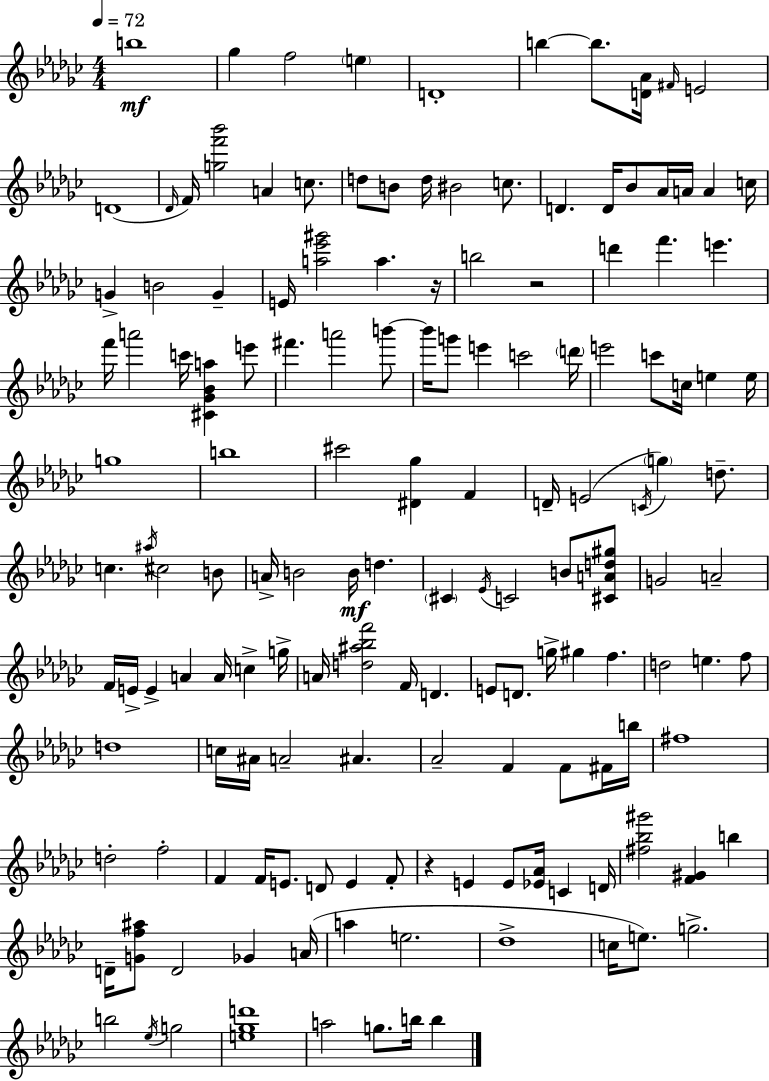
{
  \clef treble
  \numericTimeSignature
  \time 4/4
  \key ees \minor
  \tempo 4 = 72
  b''1\mf | ges''4 f''2 \parenthesize e''4 | d'1-. | b''4~ b''8. <d' aes'>16 \grace { fis'16 } e'2 | \break d'1( | \grace { des'16 } f'16) <g'' f''' bes'''>2 a'4 c''8. | d''8 b'8 d''16 bis'2 c''8. | d'4. d'16 bes'8 aes'16 a'16 a'4 c''16 | \break g'4-> b'2 g'4-- | e'16 <a'' ees''' gis'''>2 a''4. r16 | b''2 r2 | d'''4 f'''4. e'''4. | \break f'''16 a'''2 c'''16 <cis' ges' bes' a''>4 e'''8 | fis'''4. a'''2 b'''8~ | b'''16 g'''8 e'''4 c'''2 \parenthesize d'''16 | e'''2 c'''8 c''16 e''4 e''16 | \break g''1 | b''1 | cis'''2 <dis' ges''>4 f'4 | d'16-- e'2( \acciaccatura { c'16 } \parenthesize g''4) d''8.-- | \break c''4. \acciaccatura { ais''16 } cis''2 b'8 | a'16-> b'2 b'16\mf d''4. | \parenthesize cis'4 \acciaccatura { ees'16 } c'2 b'8 <cis' a' d'' gis''>8 | g'2 a'2-- | \break f'16 e'16-> e'4-> a'4 a'16 c''4-> g''16-> | a'16 <d'' ais'' bes'' f'''>2 f'16 d'4. | e'8 d'8. g''16-> gis''4 f''4. | d''2 e''4. f''8 | \break d''1 | c''16 ais'16 a'2-- ais'4. | aes'2-- f'4 f'8 fis'16 b''16 | fis''1 | \break d''2-. f''2-. | f'4 f'16 e'8. d'8 e'4 f'8-. | r4 e'4 e'8 <ees' aes'>16 c'4 d'16 | <fis'' bes'' gis'''>2 <f' gis'>4 b''4 | \break d'16-- <g' f'' ais''>8 d'2 ges'4 a'16( | a''4 e''2. | des''1-> | c''16 e''8.) g''2.-> | \break b''2 \acciaccatura { ees''16 } g''2 | <e'' ges'' d'''>1 | a''2 g''8. b''16 b''4 | \bar "|."
}